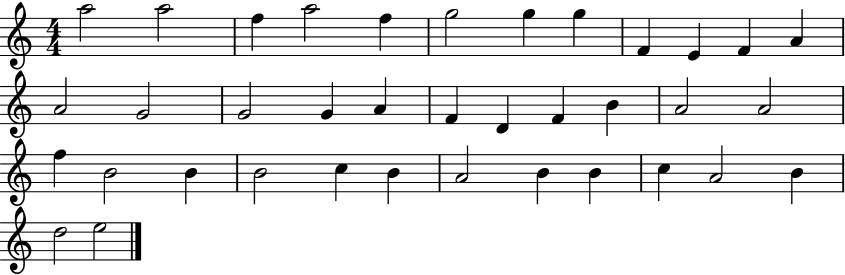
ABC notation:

X:1
T:
M:4/4
L:1/8
K:C
a4 a4 | f2 a4 f2 | g4 g2 g2 | F2 E2 F2 A2 |
A4 G4 | G4 G2 A2 | F2 D2 F2 B2 | A4 A4 |
f2 B4 B2 | B4 c2 B2 | A4 B2 B2 | c2 A4 B2 |
d4 e4 |]